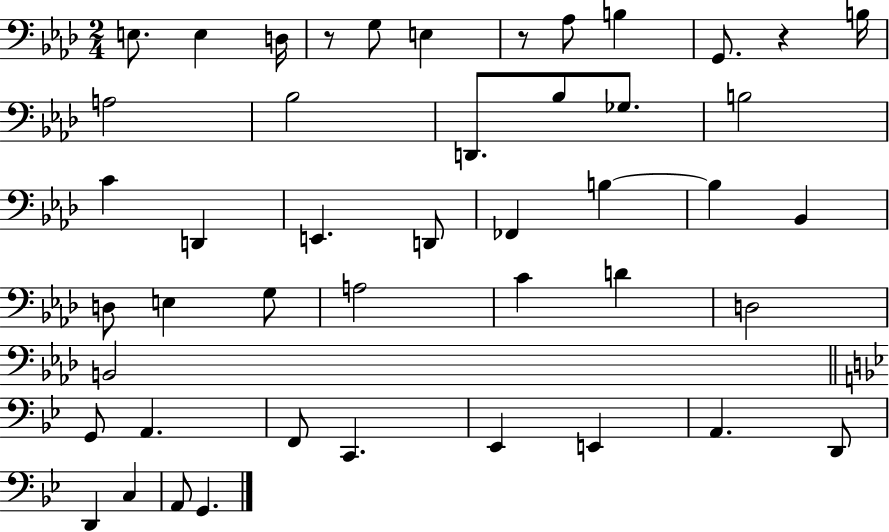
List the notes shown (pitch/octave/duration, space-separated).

E3/e. E3/q D3/s R/e G3/e E3/q R/e Ab3/e B3/q G2/e. R/q B3/s A3/h Bb3/h D2/e. Bb3/e Gb3/e. B3/h C4/q D2/q E2/q. D2/e Fb2/q B3/q B3/q Bb2/q D3/e E3/q G3/e A3/h C4/q D4/q D3/h B2/h G2/e A2/q. F2/e C2/q. Eb2/q E2/q A2/q. D2/e D2/q C3/q A2/e G2/q.